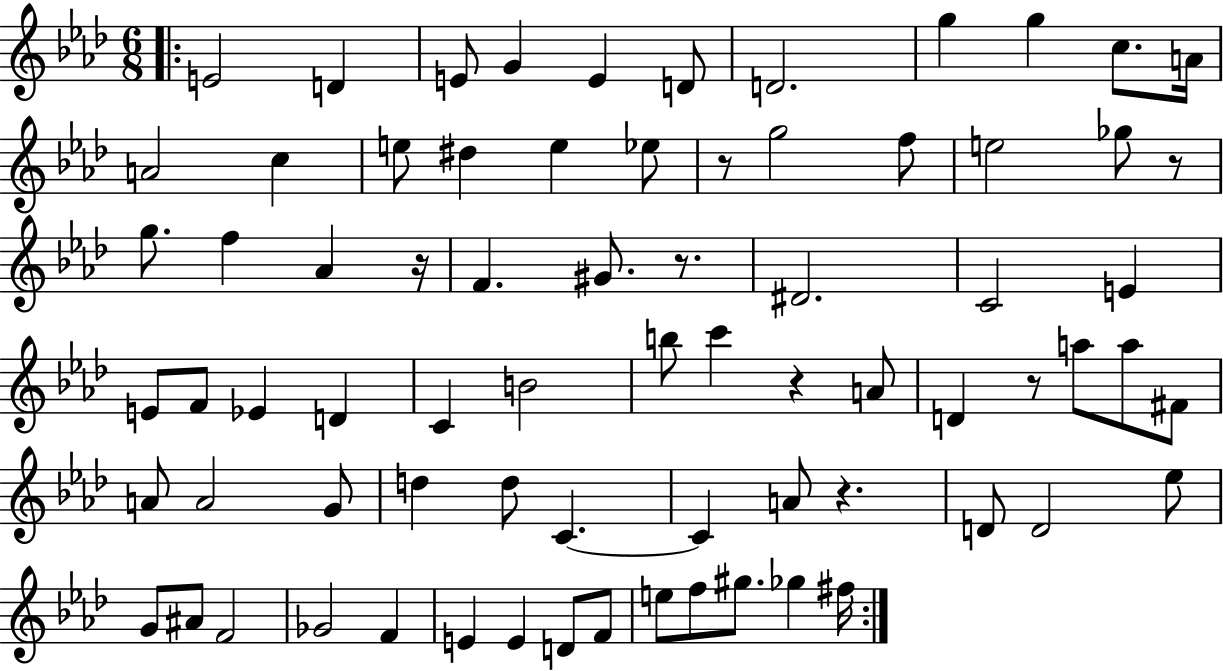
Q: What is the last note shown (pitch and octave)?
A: F#5